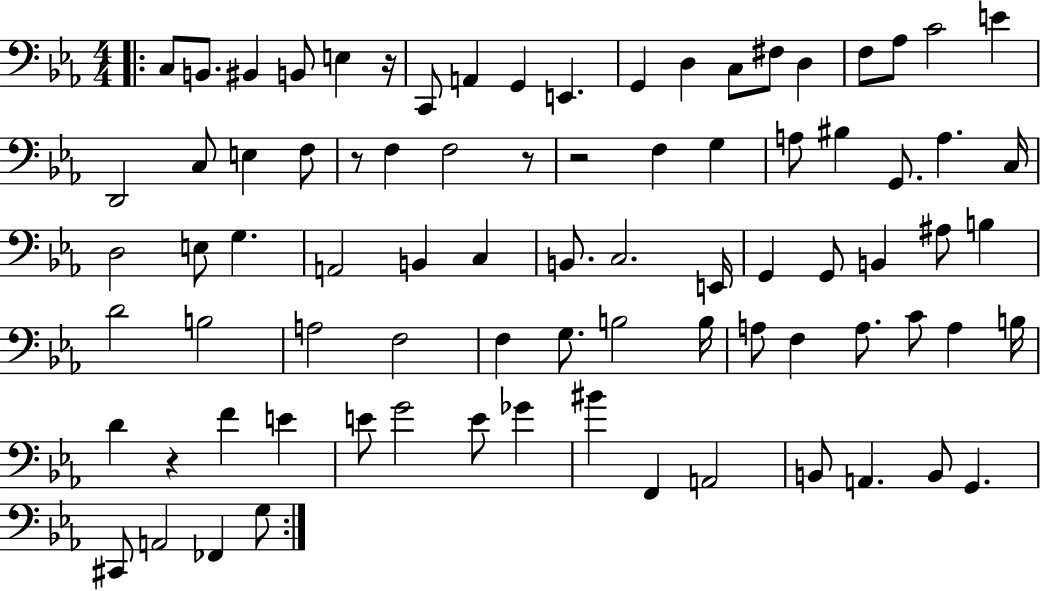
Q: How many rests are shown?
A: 5